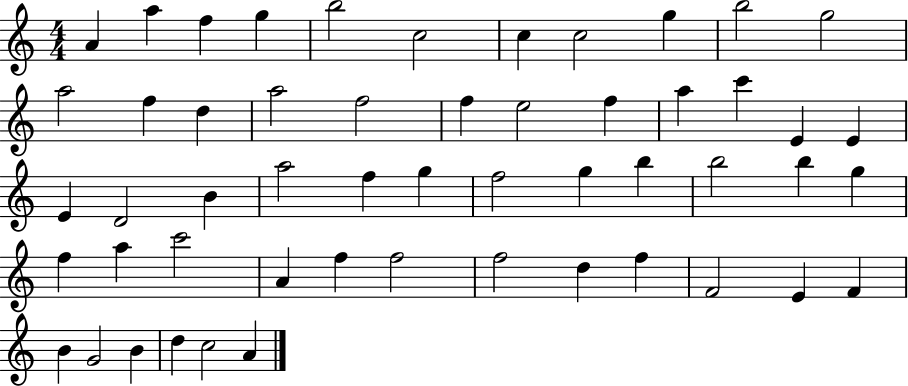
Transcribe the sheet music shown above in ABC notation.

X:1
T:
M:4/4
L:1/8
K:C
A2 a2 f2 g2 | b4 c4 | c2 c4 g2 | b4 g4 |
a4 f2 d2 | a4 f4 | f2 e4 f2 | a2 c'2 E2 E2 |
E2 D4 B2 | a4 f2 g2 | f4 g2 b2 | b4 b2 g2 |
f2 a2 c'4 | A2 f2 f4 | f4 d2 f2 | F4 E2 F2 |
B2 G4 B2 | d2 c4 A2 |]